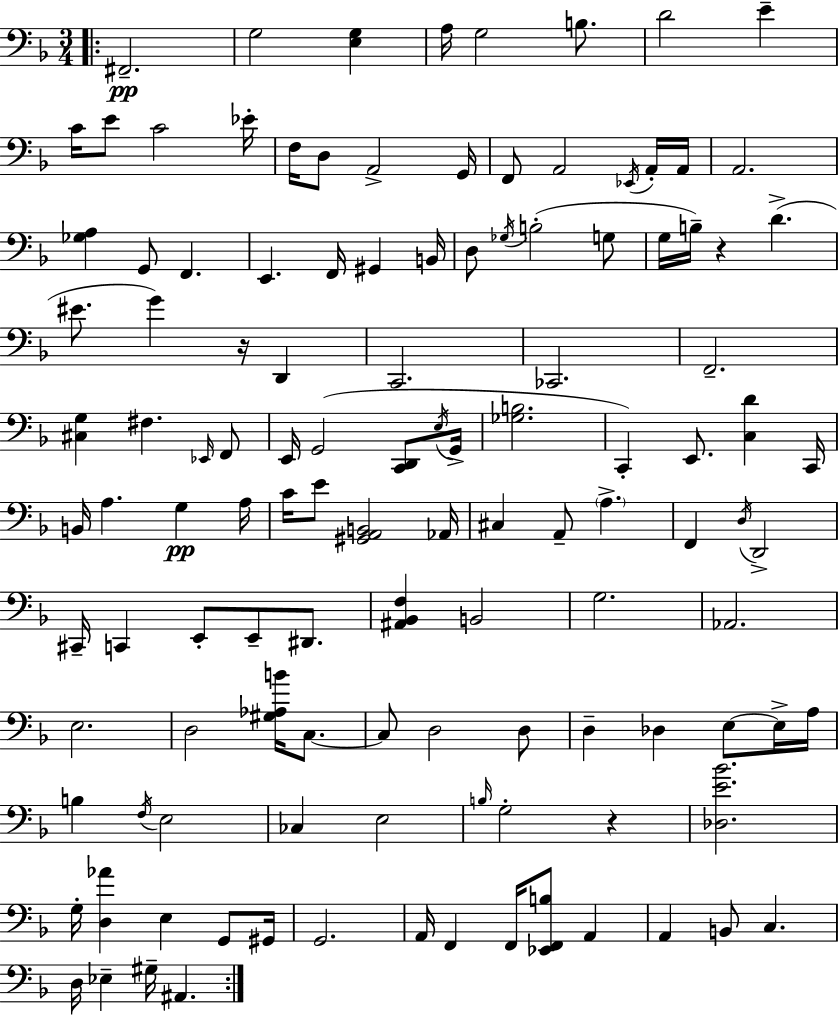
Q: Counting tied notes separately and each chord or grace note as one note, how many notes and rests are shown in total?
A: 120